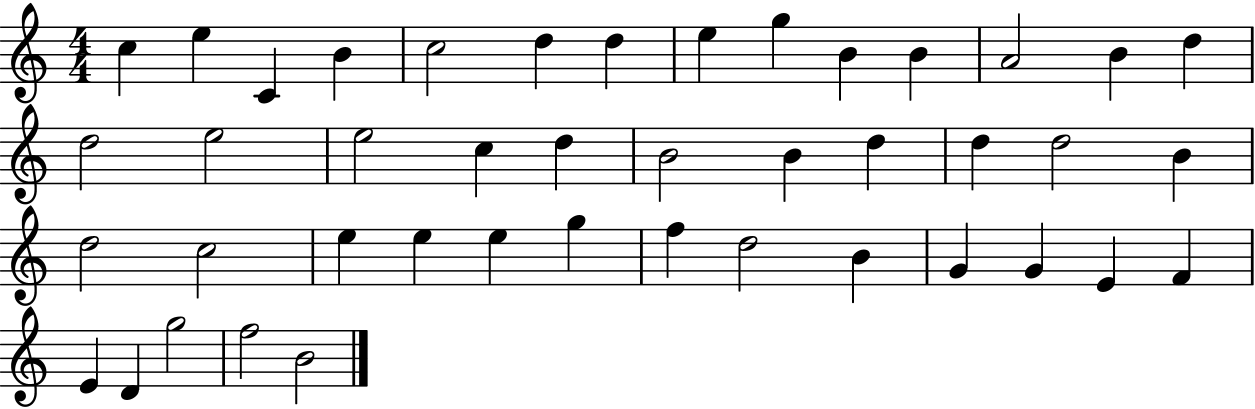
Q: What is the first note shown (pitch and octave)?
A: C5